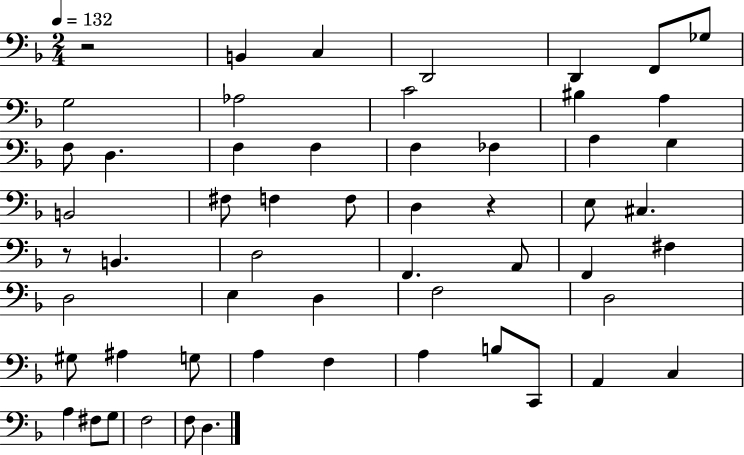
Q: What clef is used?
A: bass